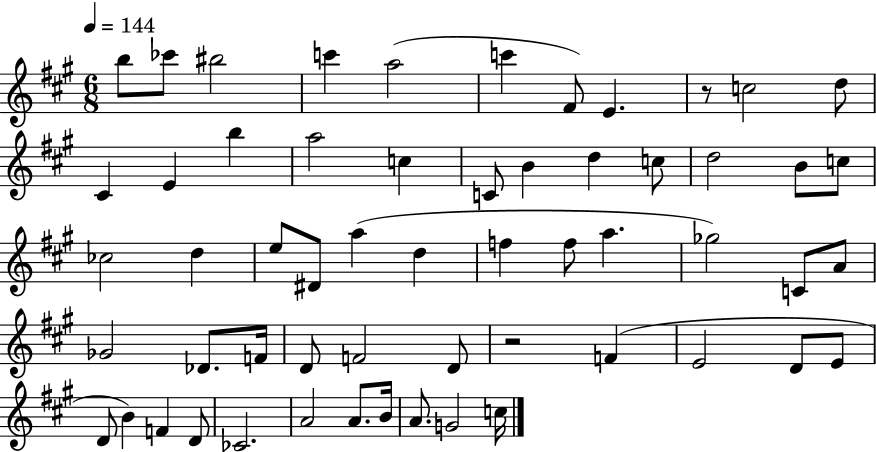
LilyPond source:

{
  \clef treble
  \numericTimeSignature
  \time 6/8
  \key a \major
  \tempo 4 = 144
  b''8 ces'''8 bis''2 | c'''4 a''2( | c'''4 fis'8) e'4. | r8 c''2 d''8 | \break cis'4 e'4 b''4 | a''2 c''4 | c'8 b'4 d''4 c''8 | d''2 b'8 c''8 | \break ces''2 d''4 | e''8 dis'8 a''4( d''4 | f''4 f''8 a''4. | ges''2) c'8 a'8 | \break ges'2 des'8. f'16 | d'8 f'2 d'8 | r2 f'4( | e'2 d'8 e'8 | \break d'8 b'4) f'4 d'8 | ces'2. | a'2 a'8. b'16 | a'8. g'2 c''16 | \break \bar "|."
}